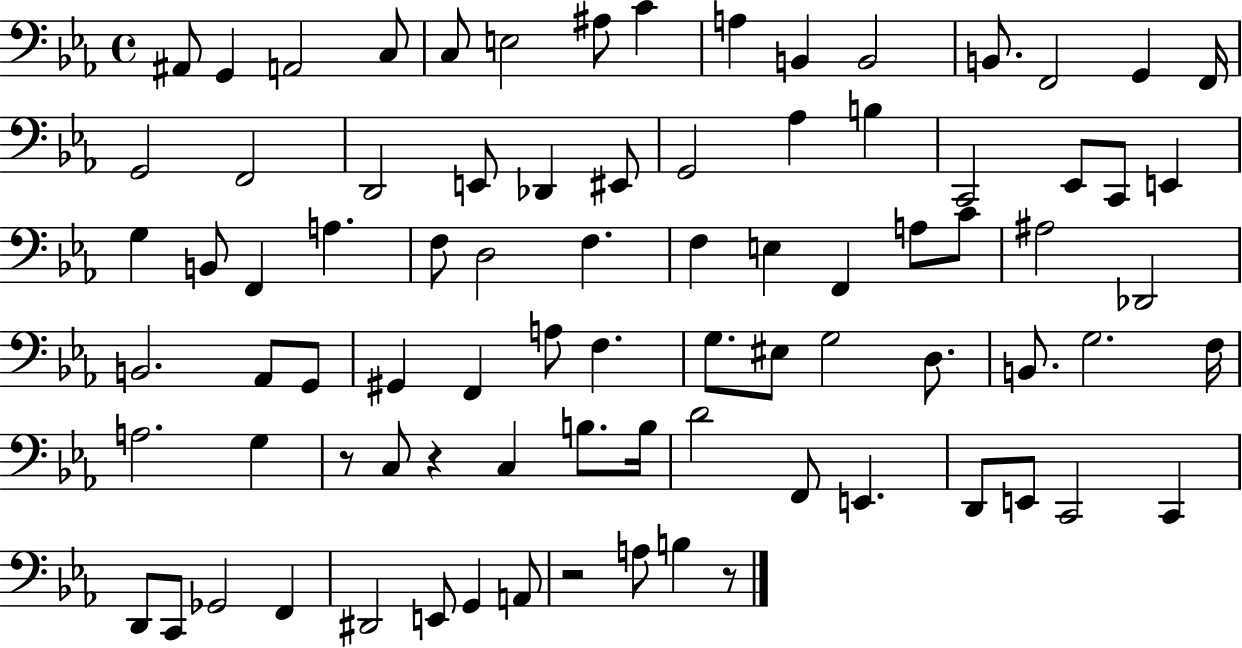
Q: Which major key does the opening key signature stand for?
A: Eb major